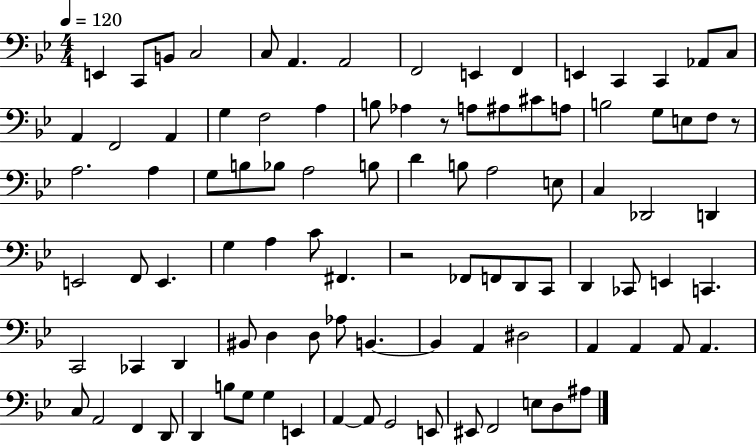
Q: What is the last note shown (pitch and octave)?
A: A#3